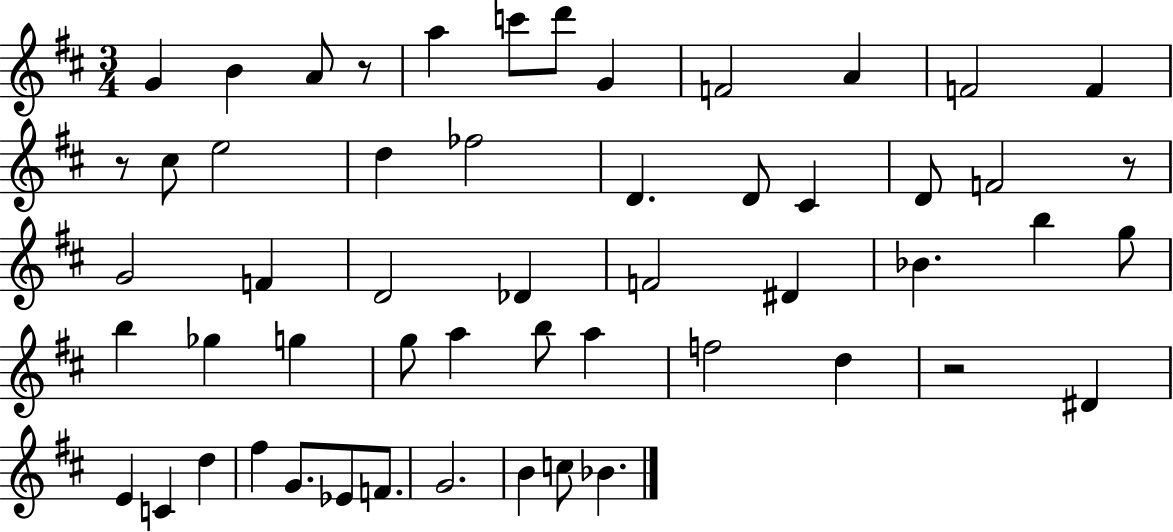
{
  \clef treble
  \numericTimeSignature
  \time 3/4
  \key d \major
  g'4 b'4 a'8 r8 | a''4 c'''8 d'''8 g'4 | f'2 a'4 | f'2 f'4 | \break r8 cis''8 e''2 | d''4 fes''2 | d'4. d'8 cis'4 | d'8 f'2 r8 | \break g'2 f'4 | d'2 des'4 | f'2 dis'4 | bes'4. b''4 g''8 | \break b''4 ges''4 g''4 | g''8 a''4 b''8 a''4 | f''2 d''4 | r2 dis'4 | \break e'4 c'4 d''4 | fis''4 g'8. ees'8 f'8. | g'2. | b'4 c''8 bes'4. | \break \bar "|."
}